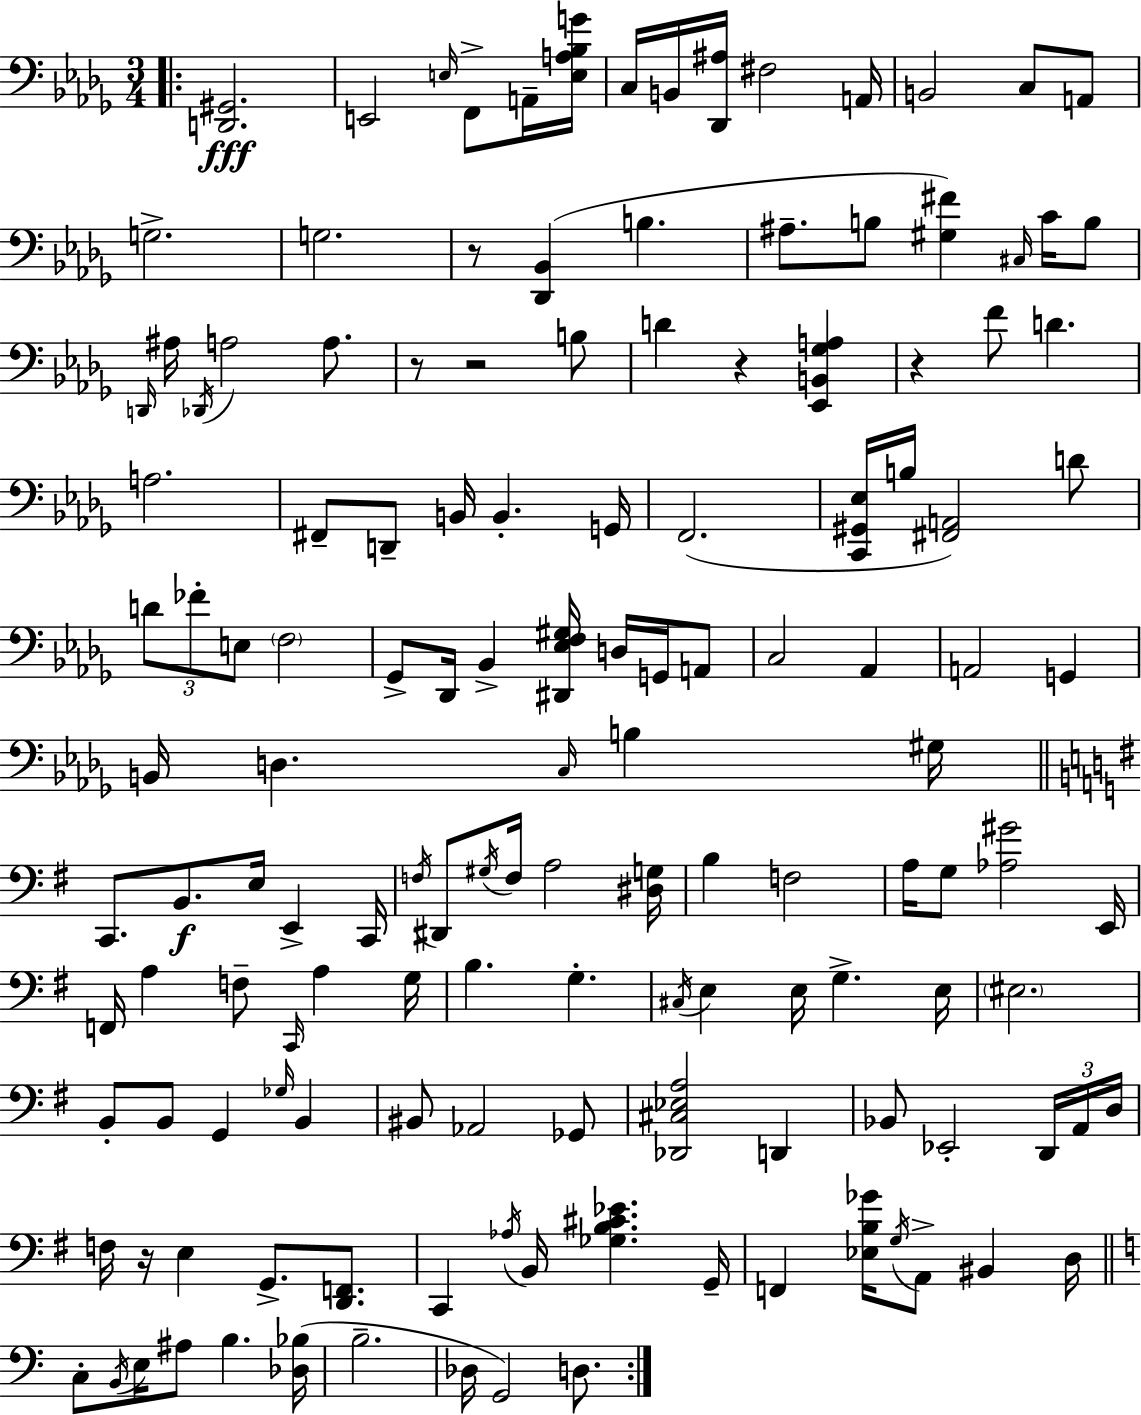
[D2,G#2]/h. E2/h {E3/s} F2/e A2/s [E3,A3,Bb3,G4]/s C3/s B2/s [Db2,A#3]/s F#3/h A2/s B2/h C3/e A2/e G3/h. G3/h. R/e [Db2,Bb2]/q B3/q. A#3/e. B3/e [G#3,F#4]/q {C#3/s} C4/s B3/e {D2/s} A#3/s {Db2/s} A3/h A3/e. R/e R/h B3/e D4/q R/q [Eb2,B2,Gb3,A3]/q R/q F4/e D4/q. A3/h. F#2/e D2/e B2/s B2/q. G2/s F2/h. [C2,G#2,Eb3]/s B3/s [F#2,A2]/h D4/e 3(D4/e Fb4/e E3/e) F3/h Gb2/e Db2/s Bb2/q [D#2,Eb3,F3,G#3]/s D3/s G2/s A2/e C3/h Ab2/q A2/h G2/q B2/s D3/q. {C3/s} B3/q G#3/s C2/e. B2/e. E3/s E2/q C2/s {F3/s} D#2/e {G#3/s} F3/s A3/h [D#3,G3]/s B3/q F3/h A3/s G3/e [Ab3,G#4]/h E2/s F2/s A3/q F3/e {C2/s} A3/q G3/s B3/q. G3/q. {C#3/s} E3/q E3/s G3/q. E3/s E#3/h. B2/e B2/e G2/q {Gb3/s} B2/q B#2/e Ab2/h Gb2/e [Db2,C#3,Eb3,A3]/h D2/q Bb2/e Eb2/h 3(D2/s A2/s D3/s) F3/s R/s E3/q G2/e. [D2,F2]/e. C2/q {Ab3/s} B2/s [Gb3,B3,C#4,Eb4]/q. G2/s F2/q [Eb3,B3,Gb4]/s {G3/s} A2/e B#2/q D3/s C3/e {B2/s} E3/s A#3/e B3/q. [Db3,Bb3]/s B3/h. Db3/s G2/h D3/e.